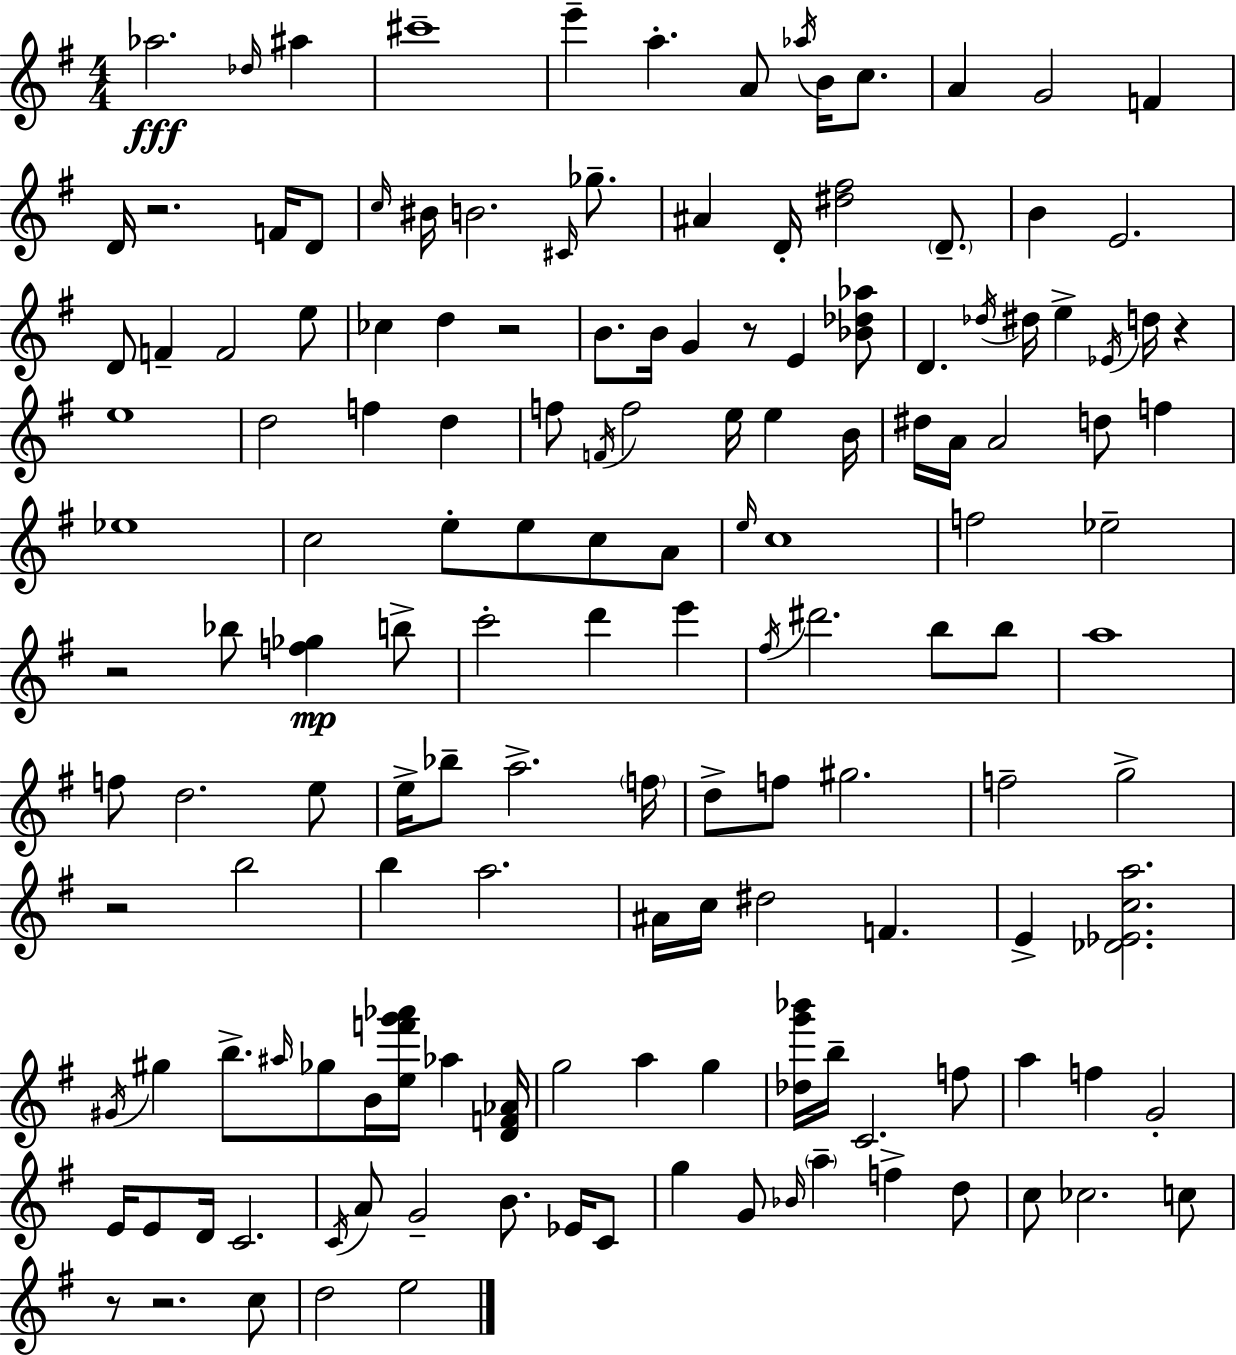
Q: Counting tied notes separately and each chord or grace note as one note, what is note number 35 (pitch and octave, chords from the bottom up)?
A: B4